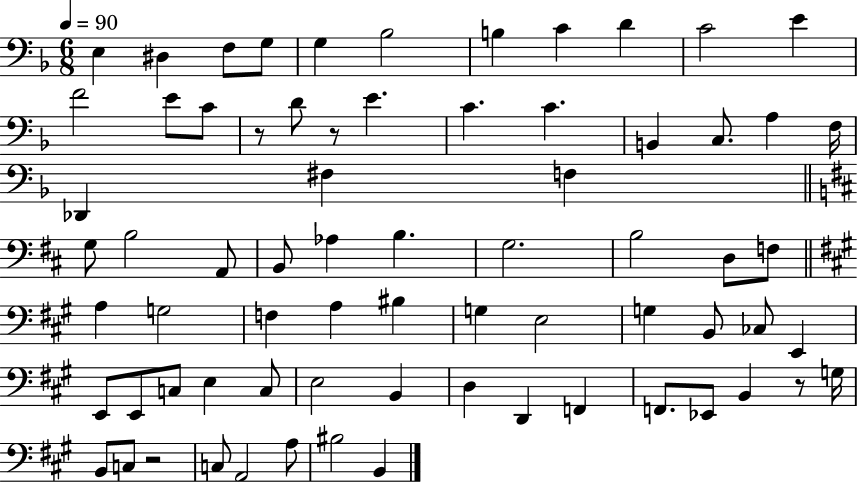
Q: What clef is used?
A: bass